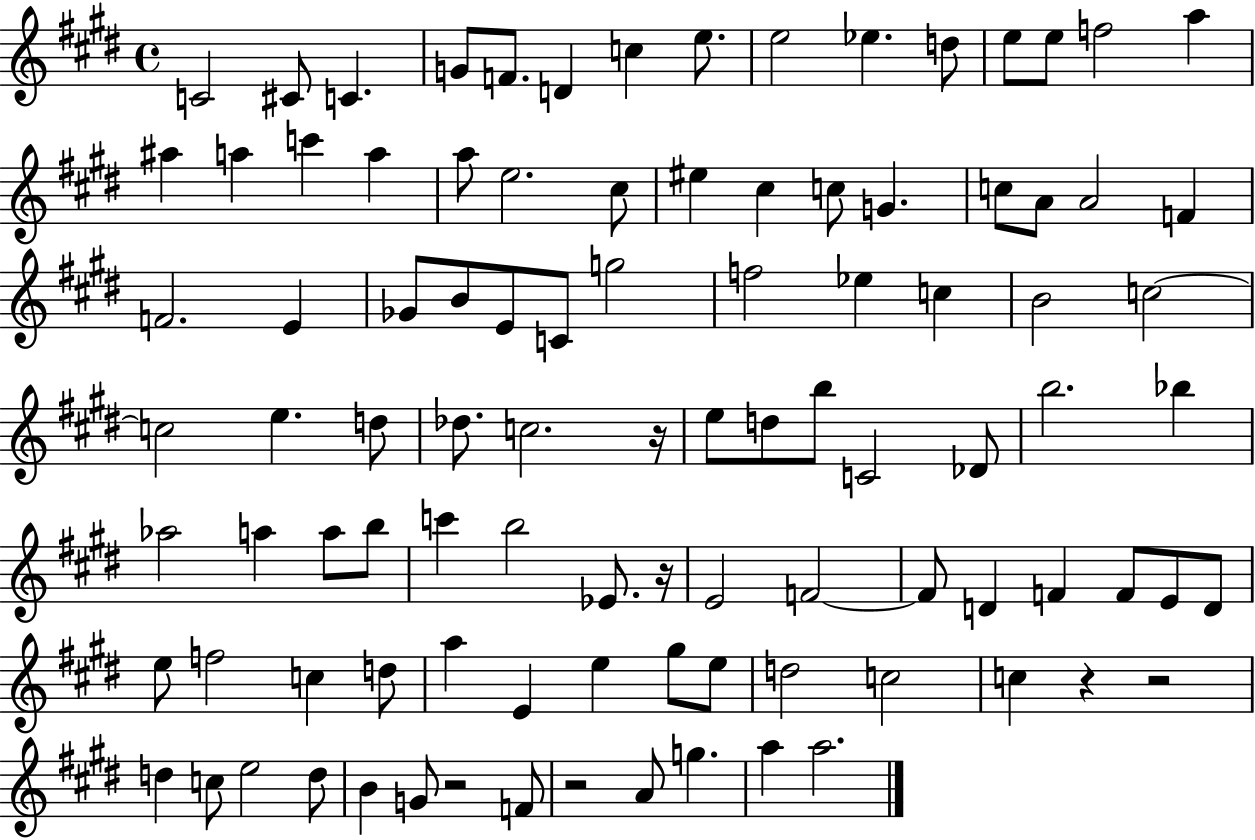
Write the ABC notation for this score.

X:1
T:
M:C
L:1/8
K:E
=C4 ^C =C3 | =G =F3/2 =D2 =c2 e3/2 | e4 _e3 =d | e e =f4 a2 |
^a2 =a2 =c'2 =a2 | a e6 c | ^e2 c2 =c =G3 | =c A A4 =F2 |
=F6 E2 | _G B E =C =g4 | =f4 _e2 =c2 | B4 =c4- |
=c4 e3 =d | _d3/2 =c6 z/2 | e =d b =C4 _D | b6 _b2 |
_a4 =a2 =a b | =c'2 b4 _E3/2 z/2 | E4 =F4- | =F =D2 =F2 =F E =D |
e =f4 =c2 =d | a2 E2 e2 g e | =d4 =c4 | =c2 z2 z4 |
=d2 =c e4 =d | B2 =G z4 =F | z4 A =g3 | a2 a6 |]